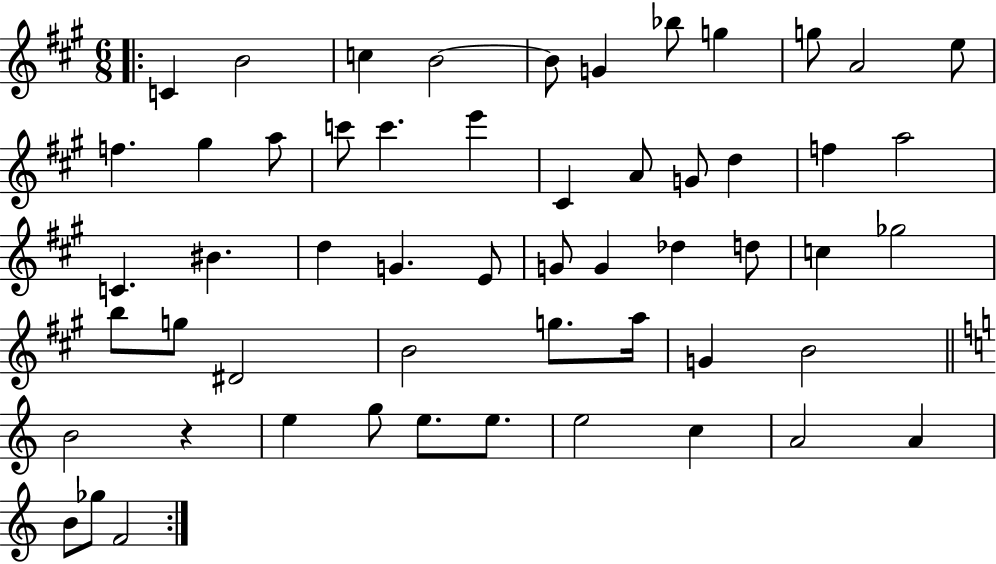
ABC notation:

X:1
T:
M:6/8
L:1/8
K:A
|: =C2 B4 | =c2 B4- | B =G2 _b =g2 | =g A4 e |
=f3 g2 a | =c' =c'3 e'2 | C2 A =G d2 | =f2 a4 |
=C3 ^B3 | d2 =G3 E | =G =G2 _d2 =d | =c2 _g4 |
b =g ^D4 | B4 =g3/2 a/2 | =G2 B4 ||
K:C
B4 z2 | e2 g e3/2 e3/2 | e4 c2 | A4 A2 |
B _g F4 :|